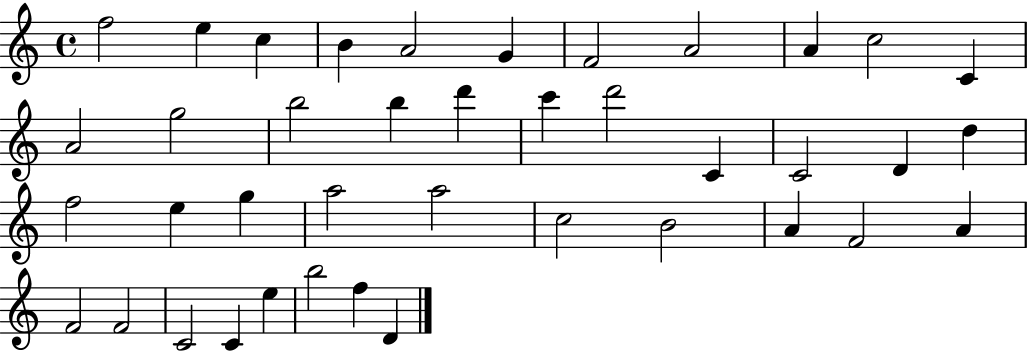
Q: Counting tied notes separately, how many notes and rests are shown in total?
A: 40